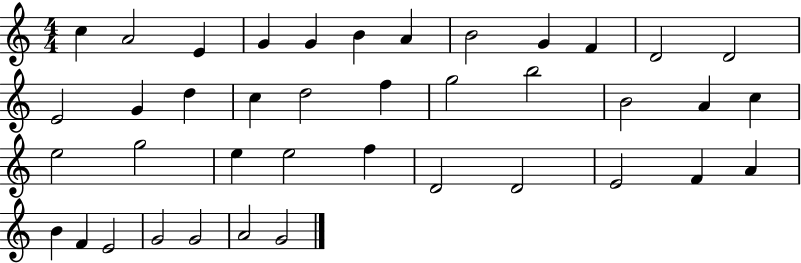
{
  \clef treble
  \numericTimeSignature
  \time 4/4
  \key c \major
  c''4 a'2 e'4 | g'4 g'4 b'4 a'4 | b'2 g'4 f'4 | d'2 d'2 | \break e'2 g'4 d''4 | c''4 d''2 f''4 | g''2 b''2 | b'2 a'4 c''4 | \break e''2 g''2 | e''4 e''2 f''4 | d'2 d'2 | e'2 f'4 a'4 | \break b'4 f'4 e'2 | g'2 g'2 | a'2 g'2 | \bar "|."
}